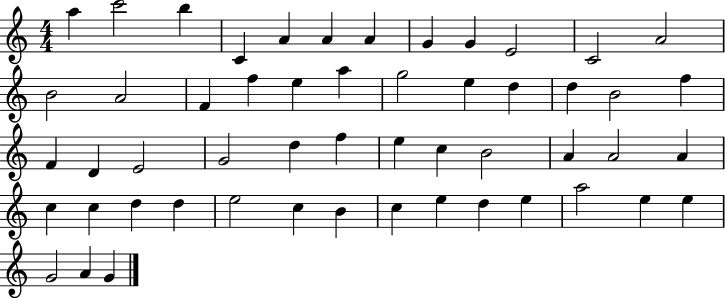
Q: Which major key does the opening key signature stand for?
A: C major